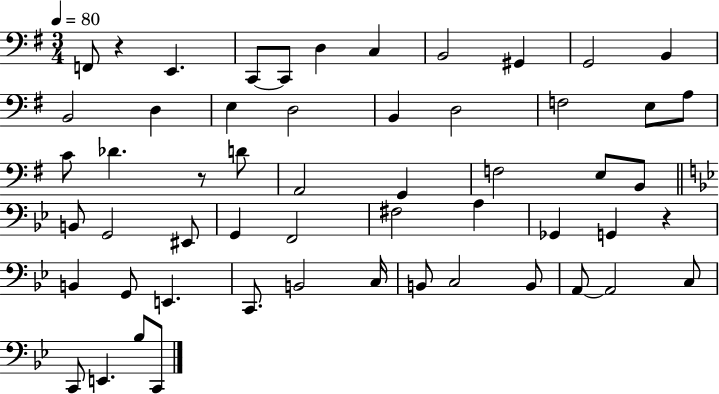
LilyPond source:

{
  \clef bass
  \numericTimeSignature
  \time 3/4
  \key g \major
  \tempo 4 = 80
  f,8 r4 e,4. | c,8~ c,8 d4 c4 | b,2 gis,4 | g,2 b,4 | \break b,2 d4 | e4 d2 | b,4 d2 | f2 e8 a8 | \break c'8 des'4. r8 d'8 | a,2 g,4 | f2 e8 b,8 | \bar "||" \break \key bes \major b,8 g,2 eis,8 | g,4 f,2 | fis2 a4 | ges,4 g,4 r4 | \break b,4 g,8 e,4. | c,8. b,2 c16 | b,8 c2 b,8 | a,8~ a,2 c8 | \break c,8 e,4. bes8 c,8 | \bar "|."
}